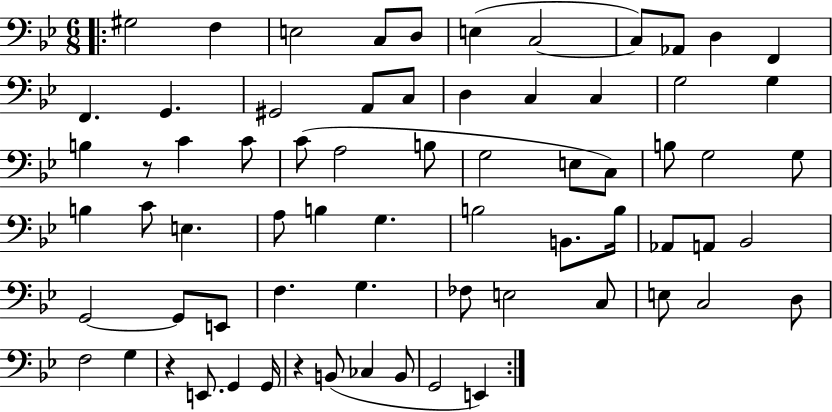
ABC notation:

X:1
T:
M:6/8
L:1/8
K:Bb clef=bass
|: ^G,4 F,2 | =E,4 C, D, | (=E,2 C,4- | C,) _A,, D,2 F,,2 |
F,,3 G,,3 | ^G,,4 A,, C, | D,2 C,2 C,2 | G,4 G,2 |
=B,2 z C2 C | (C A,4 =B, | G,4 =E, C,) | =B, G,4 G, |
=B,2 C =E,3 | A, =B,2 G,3 | =B,4 =B,,3/2 =B,/2 | _A,, =A,, B,,4 |
G,,4- G,, =E,, | F,3 G,3 | _F, =E,4 C, | =E, C,4 D, |
F,4 G,2 | z2 =E,,3/2 G,,2 G,,/2 | z2 (=B,, _C,2 =B,, | G,,4 =E,,2) :|